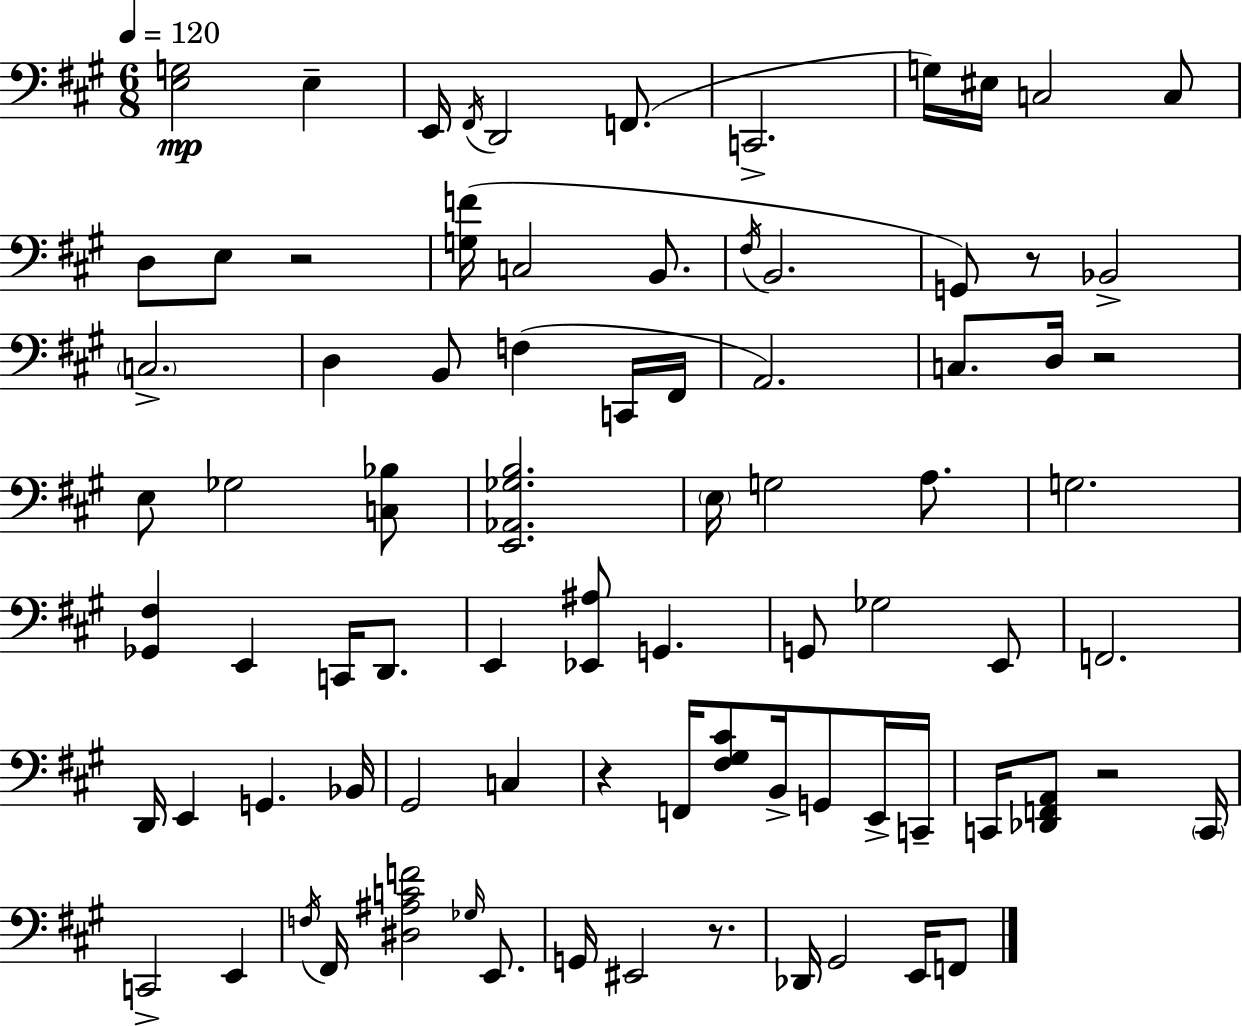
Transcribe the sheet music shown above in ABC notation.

X:1
T:
M:6/8
L:1/8
Q:1/4=120
K:A clef=bass
!mp![E,=G,]4 !tenuto!E,2 | E,,/2 {/F,,/2} D,,4 (=F,,3/2 | !accent!=C,,6 | =G,/2) ^E,/2 =C,4 =C, |
D, E, z4 | ([=G,=F]/2 =C,4 B,,3/2 | {/F,/2} B,,6 | =G,,) z !accent!_B,,4 |
!accent!=C,6 | D,2 B,, (=F,2 =C,,/2 ^F,,/2 | A,,6) | =C,3/2 D,/2 z4 |
E, _G,4 [=C,_B,] | [E,,_A,,_G,B,]6 | E,/2 =G,4 A,3/2 | =G,6 |
[_G,,F,]2 E,,2 =C,,/2 D,,3/2 | E,,2 [_E,,^A,] =G,,3 | =G,, _G,4 E,, | =F,,6 |
D,,/2 E,,2 =G,,3 _B,,/2 | G,,4 =C,2 | z2 =F,,/2 [^F,G,C] !accent!B,,/2 =G,, !accent!E,,/2 !tenuto!=C,,/2 | =C,,/2 [_D,,=F,,A,,] z4 =C,,/2 |
!accent!=C,,4 E,,2 | {/=F,/2} ^F,,/2 [^D,^A,=C=F]4 {_G,/2} E,,3/2 | =G,,/2 ^E,,4 z3/2 | _D,,/2 G,,4 E,,/2 =F,, |]